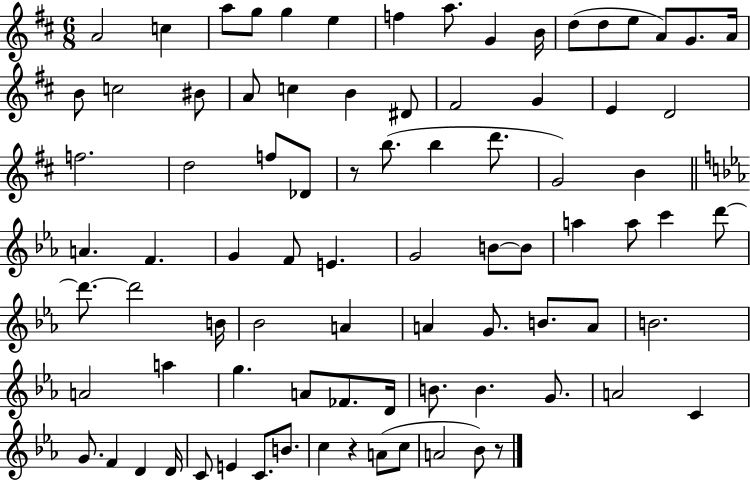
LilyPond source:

{
  \clef treble
  \numericTimeSignature
  \time 6/8
  \key d \major
  a'2 c''4 | a''8 g''8 g''4 e''4 | f''4 a''8. g'4 b'16 | d''8( d''8 e''8 a'8) g'8. a'16 | \break b'8 c''2 bis'8 | a'8 c''4 b'4 dis'8 | fis'2 g'4 | e'4 d'2 | \break f''2. | d''2 f''8 des'8 | r8 b''8.( b''4 d'''8. | g'2) b'4 | \break \bar "||" \break \key ees \major a'4. f'4. | g'4 f'8 e'4. | g'2 b'8~ b'8 | a''4 a''8 c'''4 d'''8~ | \break d'''8.~ d'''2 b'16 | bes'2 a'4 | a'4 g'8. b'8. a'8 | b'2. | \break a'2 a''4 | g''4. a'8 fes'8. d'16 | b'8. b'4. g'8. | a'2 c'4 | \break g'8. f'4 d'4 d'16 | c'8 e'4 c'8. b'8. | c''4 r4 a'8( c''8 | a'2 bes'8) r8 | \break \bar "|."
}